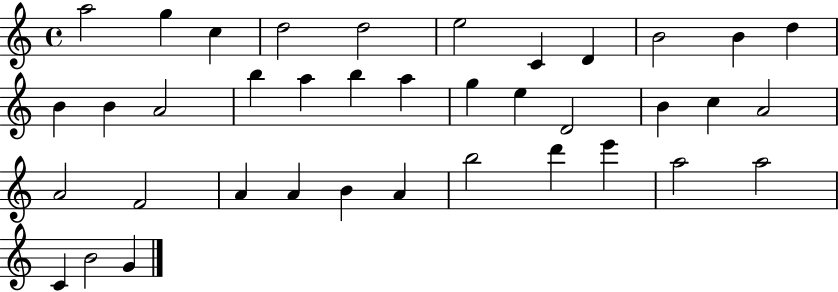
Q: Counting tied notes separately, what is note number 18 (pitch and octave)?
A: A5